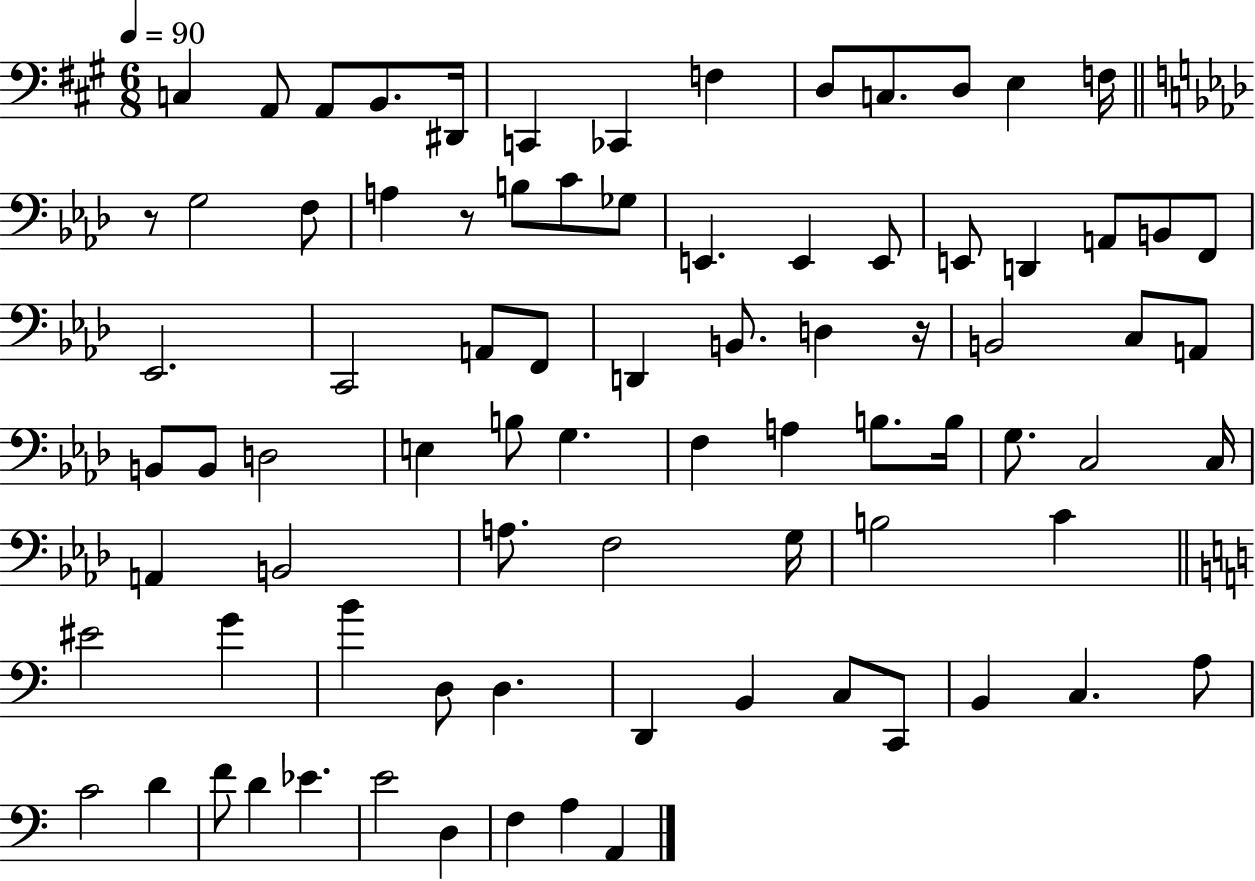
C3/q A2/e A2/e B2/e. D#2/s C2/q Cb2/q F3/q D3/e C3/e. D3/e E3/q F3/s R/e G3/h F3/e A3/q R/e B3/e C4/e Gb3/e E2/q. E2/q E2/e E2/e D2/q A2/e B2/e F2/e Eb2/h. C2/h A2/e F2/e D2/q B2/e. D3/q R/s B2/h C3/e A2/e B2/e B2/e D3/h E3/q B3/e G3/q. F3/q A3/q B3/e. B3/s G3/e. C3/h C3/s A2/q B2/h A3/e. F3/h G3/s B3/h C4/q E#4/h G4/q B4/q D3/e D3/q. D2/q B2/q C3/e C2/e B2/q C3/q. A3/e C4/h D4/q F4/e D4/q Eb4/q. E4/h D3/q F3/q A3/q A2/q